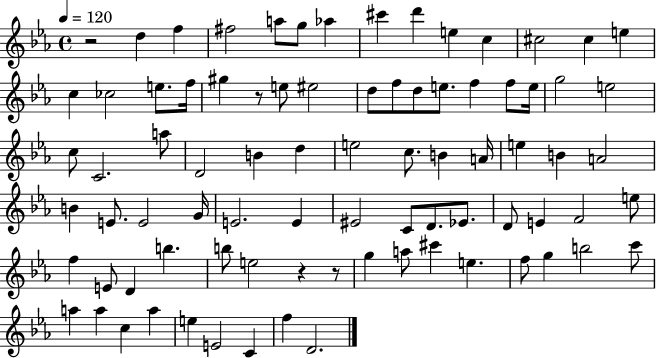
{
  \clef treble
  \time 4/4
  \defaultTimeSignature
  \key ees \major
  \tempo 4 = 120
  r2 d''4 f''4 | fis''2 a''8 g''8 aes''4 | cis'''4 d'''4 e''4 c''4 | cis''2 cis''4 e''4 | \break c''4 ces''2 e''8. f''16 | gis''4 r8 e''8 eis''2 | d''8 f''8 d''8 e''8. f''4 f''8 e''16 | g''2 e''2 | \break c''8 c'2. a''8 | d'2 b'4 d''4 | e''2 c''8. b'4 a'16 | e''4 b'4 a'2 | \break b'4 e'8. e'2 g'16 | e'2. e'4 | eis'2 c'8 d'8. ees'8. | d'8 e'4 f'2 e''8 | \break f''4 e'8 d'4 b''4. | b''8 e''2 r4 r8 | g''4 a''8 cis'''4 e''4. | f''8 g''4 b''2 c'''8 | \break a''4 a''4 c''4 a''4 | e''4 e'2 c'4 | f''4 d'2. | \bar "|."
}